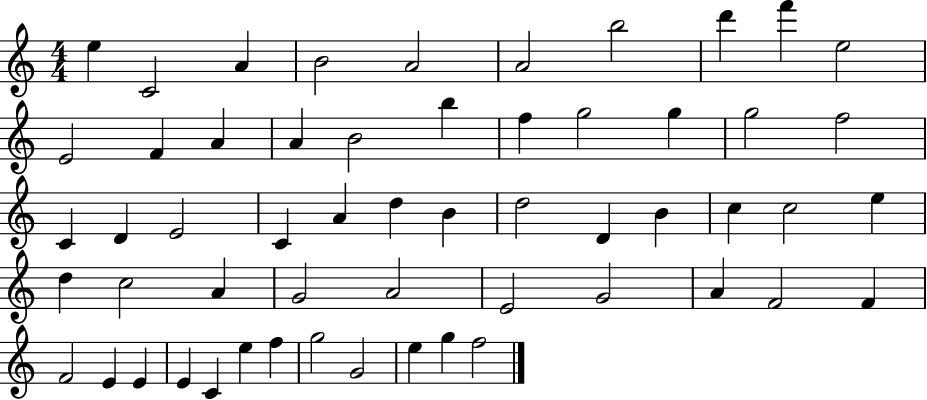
X:1
T:
M:4/4
L:1/8
K:C
e2 C4 A2 | B4 A4 | A4 b4 | d'2 f'2 e4 |
E4 F2 A2 | A2 B4 b2 | f2 g4 g2 | g4 f4 |
C2 D2 E4 | C2 A2 d2 B2 | d4 D2 B2 | c2 c4 e2 |
d2 c4 A2 | G4 A4 | E4 G4 | A2 F4 F2 |
F4 E2 E2 | E2 C2 e2 f2 | g4 G4 | e2 g2 f4 |]